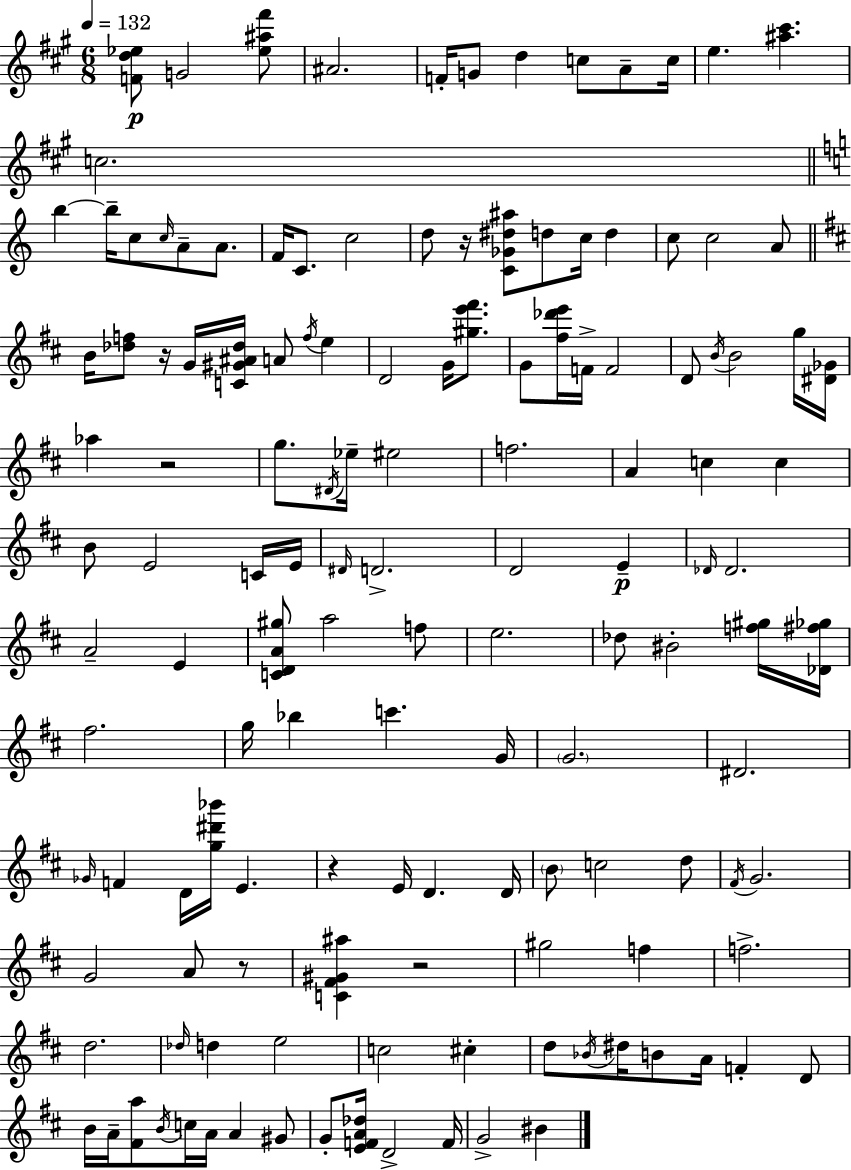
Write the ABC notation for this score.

X:1
T:
M:6/8
L:1/8
Q:1/4=132
K:A
!p![=Fd_e] =G4 [_e^a^f'] | ^A6 | .=F/2 =G d2 =c !tenuto!A =c/2 | e3 [^ac']3 |
=c6 ||
K:C
b2- !tenuto!b/2 c {c/2} !tenuto!A A3/2 | F/2 C3/2 c4 | d z/2 [C_G^d^a] =d c/2 =d2 | c c4 A ||
K:D
B/2 [_d=f] z/2 G/2 [=C^G^A_d]/2 =A {/=f/2} e2 | D4 G/2 [^ge'f']3/2 | G [f_d'e']/2 !accent!=F/2 =F4 | D {/B/2} B4 g/2 [^D_G]/2 |
_a2 z4 | g3/2 {/^D/2} !tenuto!_e/2 ^e4 | =f6 | A2 =c2 =c2 |
B E4 =C/2 E/2 | {^D/2} !accent!=D6 | D4 !p!!tenuto!E2 | {_D/2} _D6 |
!tenuto!A4 E2 | [=CDA^g] a4 =f | e6 | _d .^B4 [=f^g]/2 [_D^f_g]/2 |
f6 | g/2 _b2 =c'3 G/2 | G6 | ^D6 |
{_G/2} =F2 D/2 [=g^d'_b']/2 E3 | z2 E/2 D3 D/2 | B =c4 d | {/F/2} G6 |
G4 A z | [=CF^G^a]2 z4 | ^g4 =f2 | !accent!=f6 |
d6 | {_d/2} =d2 e4 | =c4 .^c2 | d {/_B/2} ^d/2 =B A/2 .=F2 =D |
B/2 !tenuto!A/2 [Fa] {/B/2} =c/2 A/2 A2 ^G | .G [E=FA_d]/2 !accent!=D4 =F/2 | !accent!G4 ^B2 |]